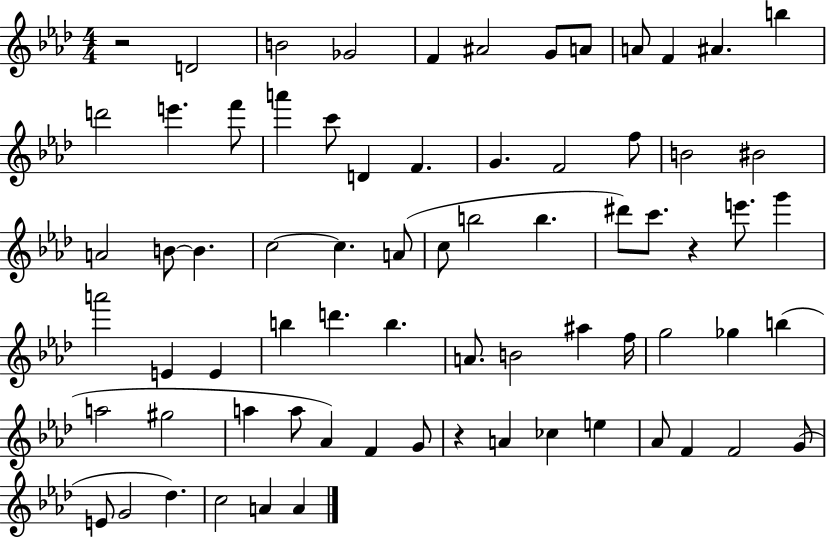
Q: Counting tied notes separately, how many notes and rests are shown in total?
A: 72